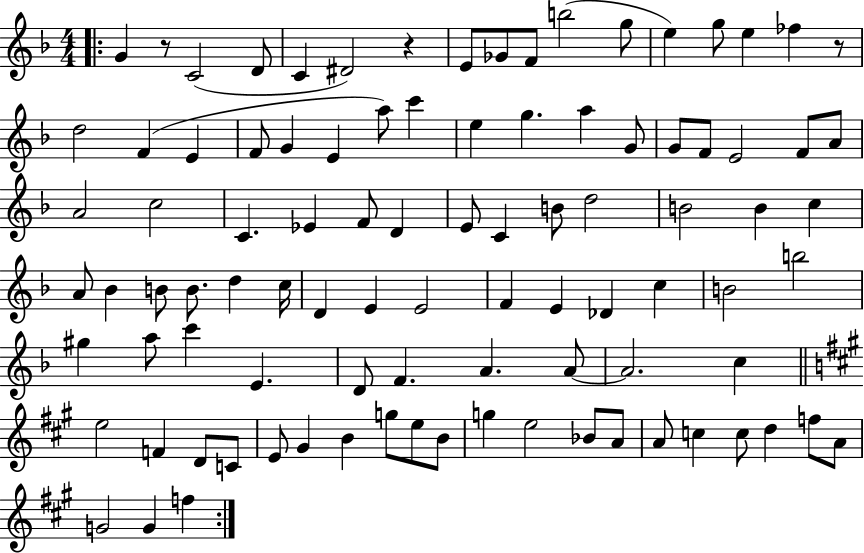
X:1
T:
M:4/4
L:1/8
K:F
|: G2 z (C4 D | C2 ^D4) z2 | E _G F (=b4 =g | e2) g e2 _f2 z |
d4 (F2 E2 | F G2 E2 a) c'2 | e2 g3 a2 G | G F E4 F A |
A4 c4 | C3 _E2 F D2 | E C2 =B d4 | =B4 =B2 c2 |
A B2 =B =B3/2 d2 c/2 | D2 E2 E4 | F2 E2 _D2 c2 | =B4 =b4 |
^g2 a c'2 E3 | D F3 A3 A- | A6 c2 ||
K:A
e4 =F2 D =C | E G2 B2 =g e B | =g2 e4 _B A | A =c2 =c d2 =f A |
=G4 =G2 =f2 :|